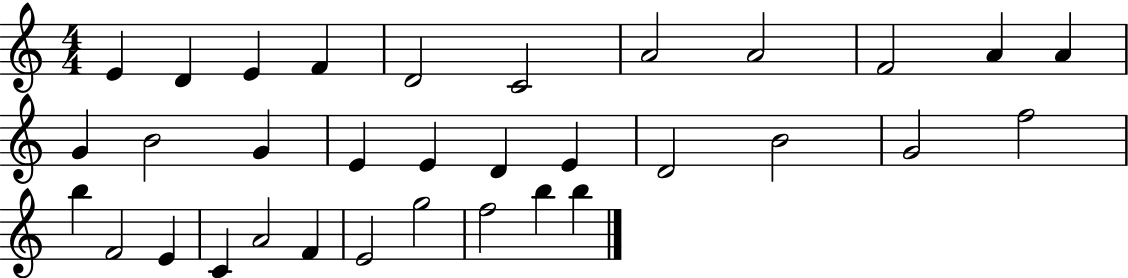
E4/q D4/q E4/q F4/q D4/h C4/h A4/h A4/h F4/h A4/q A4/q G4/q B4/h G4/q E4/q E4/q D4/q E4/q D4/h B4/h G4/h F5/h B5/q F4/h E4/q C4/q A4/h F4/q E4/h G5/h F5/h B5/q B5/q